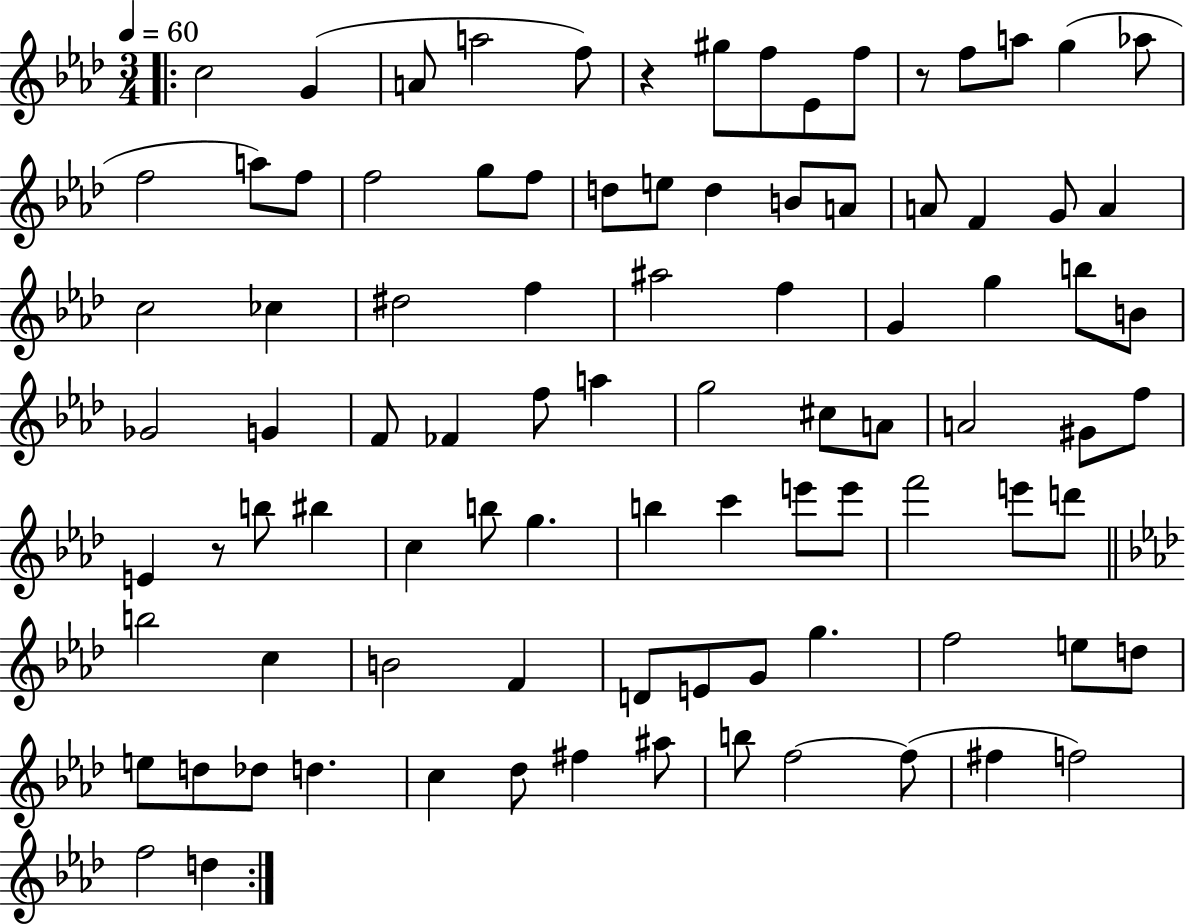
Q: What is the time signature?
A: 3/4